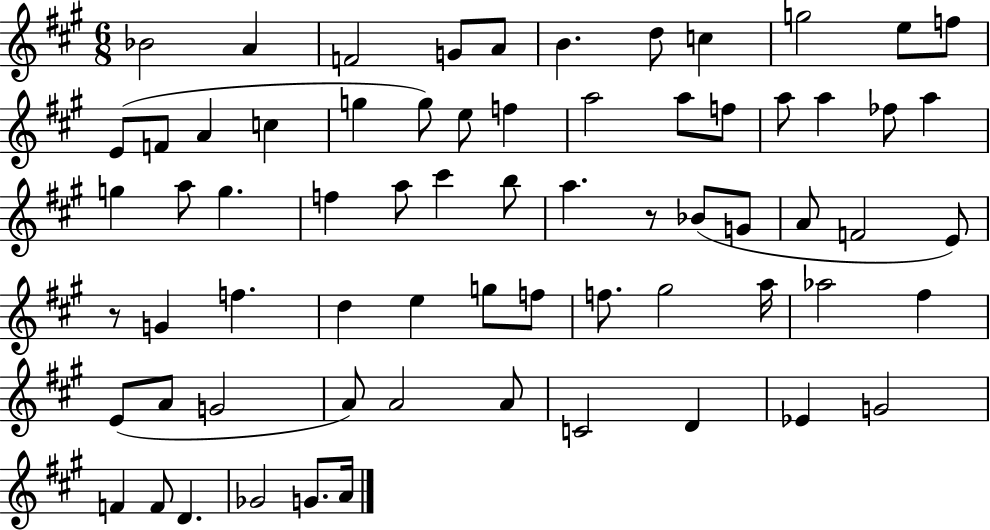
{
  \clef treble
  \numericTimeSignature
  \time 6/8
  \key a \major
  bes'2 a'4 | f'2 g'8 a'8 | b'4. d''8 c''4 | g''2 e''8 f''8 | \break e'8( f'8 a'4 c''4 | g''4 g''8) e''8 f''4 | a''2 a''8 f''8 | a''8 a''4 fes''8 a''4 | \break g''4 a''8 g''4. | f''4 a''8 cis'''4 b''8 | a''4. r8 bes'8( g'8 | a'8 f'2 e'8) | \break r8 g'4 f''4. | d''4 e''4 g''8 f''8 | f''8. gis''2 a''16 | aes''2 fis''4 | \break e'8( a'8 g'2 | a'8) a'2 a'8 | c'2 d'4 | ees'4 g'2 | \break f'4 f'8 d'4. | ges'2 g'8. a'16 | \bar "|."
}